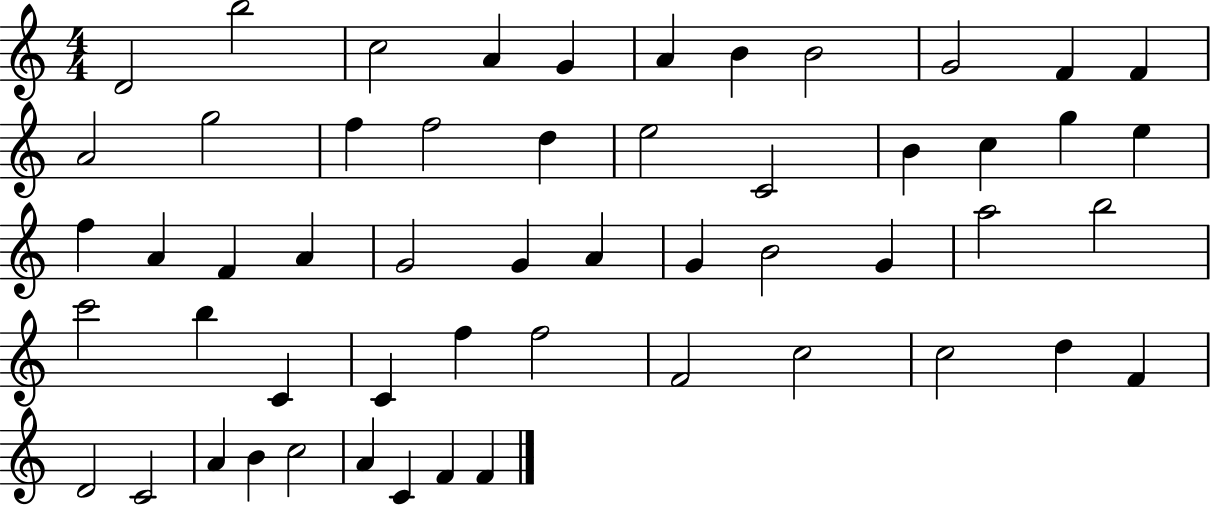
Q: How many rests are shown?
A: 0